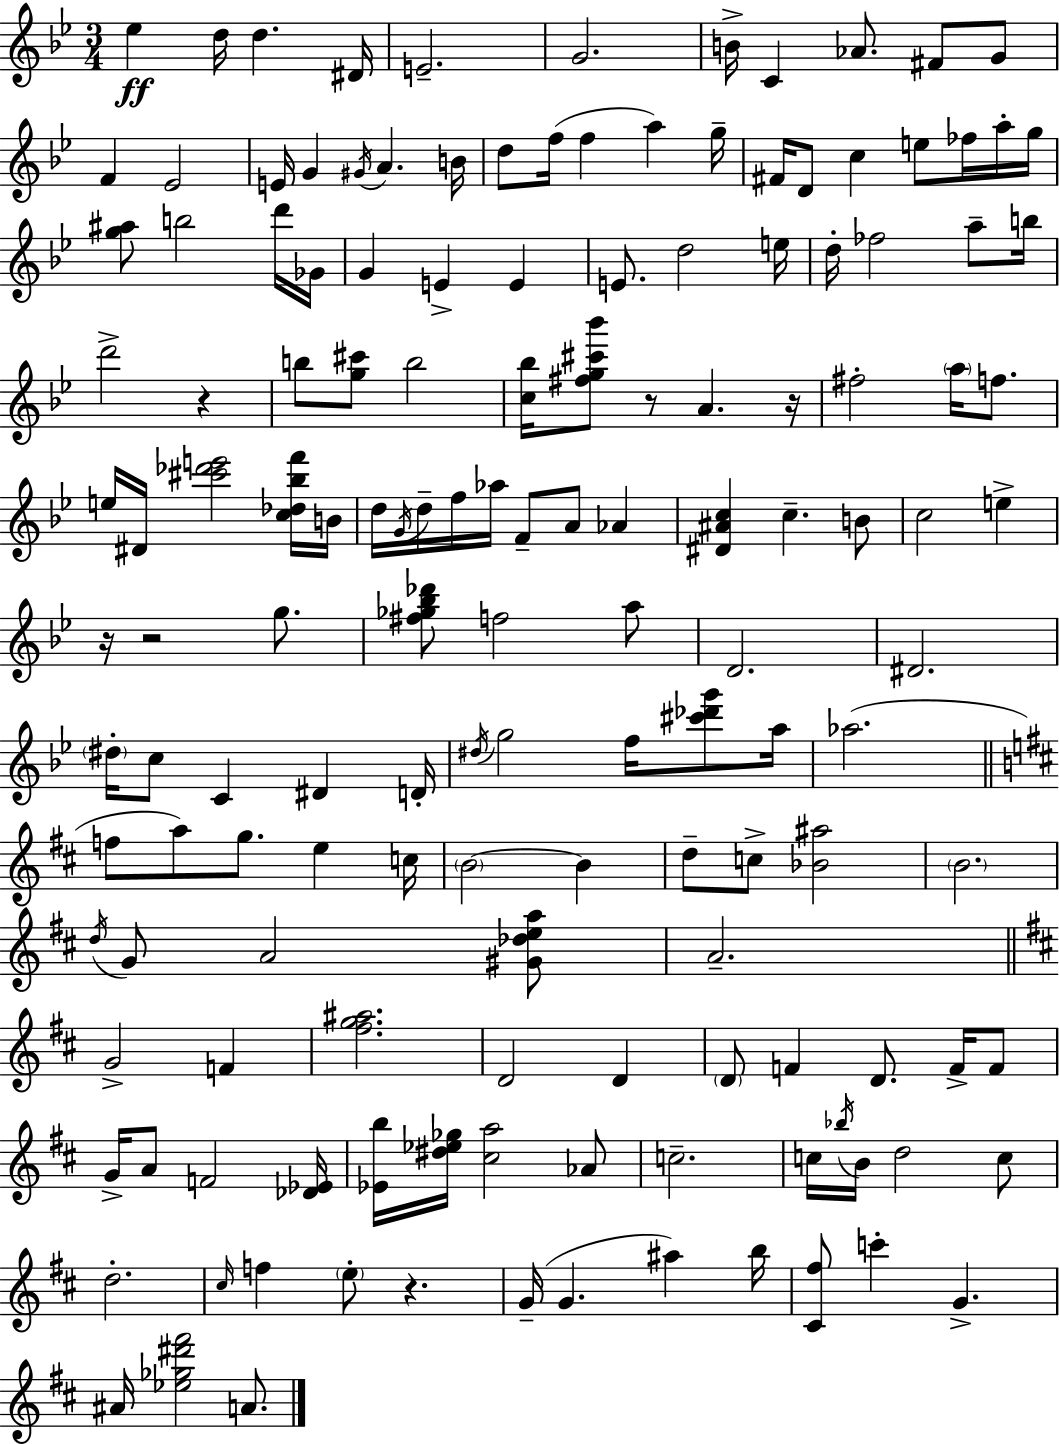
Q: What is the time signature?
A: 3/4